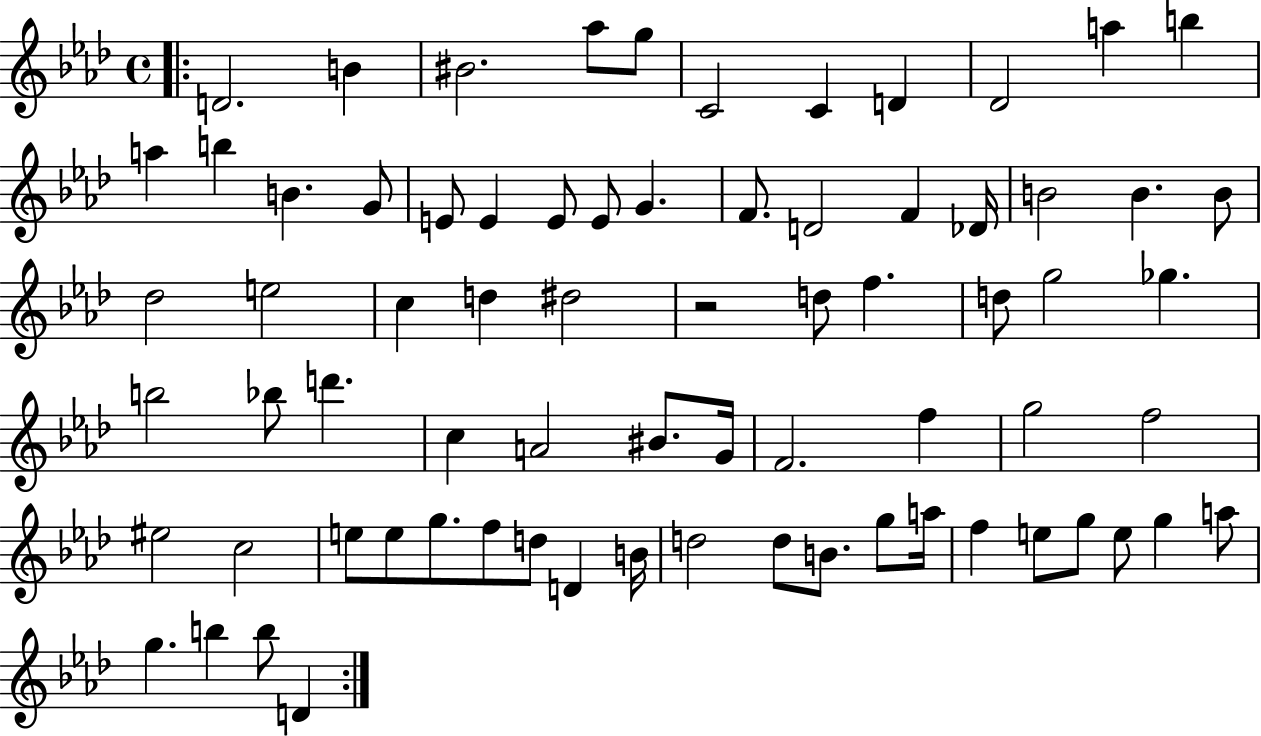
D4/h. B4/q B#4/h. Ab5/e G5/e C4/h C4/q D4/q Db4/h A5/q B5/q A5/q B5/q B4/q. G4/e E4/e E4/q E4/e E4/e G4/q. F4/e. D4/h F4/q Db4/s B4/h B4/q. B4/e Db5/h E5/h C5/q D5/q D#5/h R/h D5/e F5/q. D5/e G5/h Gb5/q. B5/h Bb5/e D6/q. C5/q A4/h B#4/e. G4/s F4/h. F5/q G5/h F5/h E#5/h C5/h E5/e E5/e G5/e. F5/e D5/e D4/q B4/s D5/h D5/e B4/e. G5/e A5/s F5/q E5/e G5/e E5/e G5/q A5/e G5/q. B5/q B5/e D4/q